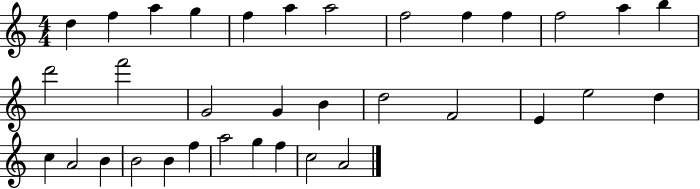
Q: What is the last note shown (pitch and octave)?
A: A4